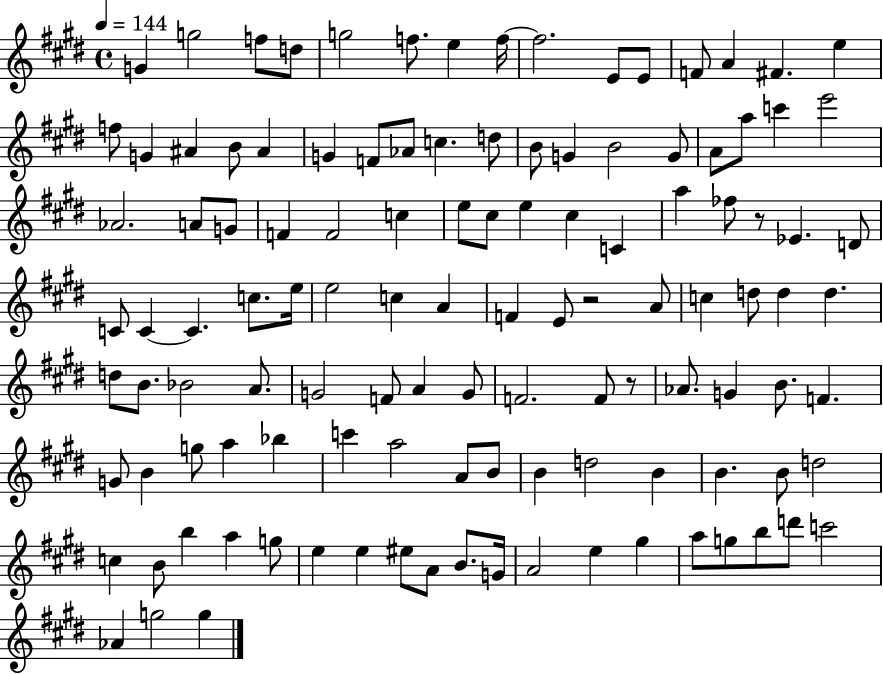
G4/q G5/h F5/e D5/e G5/h F5/e. E5/q F5/s F5/h. E4/e E4/e F4/e A4/q F#4/q. E5/q F5/e G4/q A#4/q B4/e A#4/q G4/q F4/e Ab4/e C5/q. D5/e B4/e G4/q B4/h G4/e A4/e A5/e C6/q E6/h Ab4/h. A4/e G4/e F4/q F4/h C5/q E5/e C#5/e E5/q C#5/q C4/q A5/q Fb5/e R/e Eb4/q. D4/e C4/e C4/q C4/q. C5/e. E5/s E5/h C5/q A4/q F4/q E4/e R/h A4/e C5/q D5/e D5/q D5/q. D5/e B4/e. Bb4/h A4/e. G4/h F4/e A4/q G4/e F4/h. F4/e R/e Ab4/e. G4/q B4/e. F4/q. G4/e B4/q G5/e A5/q Bb5/q C6/q A5/h A4/e B4/e B4/q D5/h B4/q B4/q. B4/e D5/h C5/q B4/e B5/q A5/q G5/e E5/q E5/q E#5/e A4/e B4/e. G4/s A4/h E5/q G#5/q A5/e G5/e B5/e D6/e C6/h Ab4/q G5/h G5/q